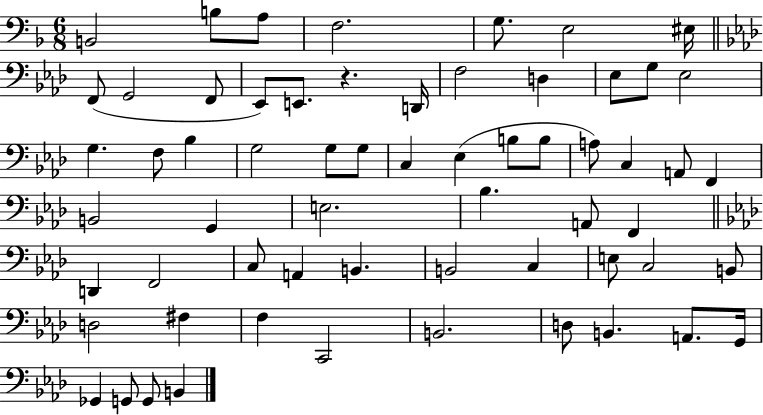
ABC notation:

X:1
T:
M:6/8
L:1/8
K:F clef=bass
=B,,4 =B, A, | F,6 | G,3/2 E,4 ^E,/2 ||
K:Fm clef=bass
(F,, G,,4 F,, | E,,) =E,,3/2 z3 =D,,/2 | F,4 =D,2 | E, G, E,4 |
G,3 F, B,2 | G,4 G, G, | C,2 (E,2 =B, =B, | =A,) C,2 =A,, F,,2 |
=B,,4 G,,2 | =E,6 | B,3 =A,, F,,2 ||
K:Fm clef=bass
=D,,2 F,,4 | C, =A,,2 =B,,3 | =B,,4 C,2 | =E, C,4 =B,, |
=D,4 ^F,2 | F,2 C,,4 | =B,,6 | =D, =B,,3 =A,,3/2 G,,/2 |
_G,,2 =G,, =G,, =B,,2 |]